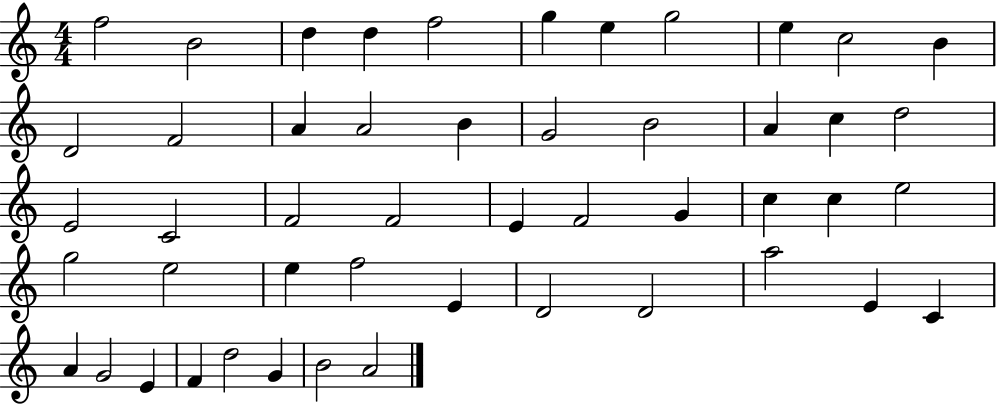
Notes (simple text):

F5/h B4/h D5/q D5/q F5/h G5/q E5/q G5/h E5/q C5/h B4/q D4/h F4/h A4/q A4/h B4/q G4/h B4/h A4/q C5/q D5/h E4/h C4/h F4/h F4/h E4/q F4/h G4/q C5/q C5/q E5/h G5/h E5/h E5/q F5/h E4/q D4/h D4/h A5/h E4/q C4/q A4/q G4/h E4/q F4/q D5/h G4/q B4/h A4/h